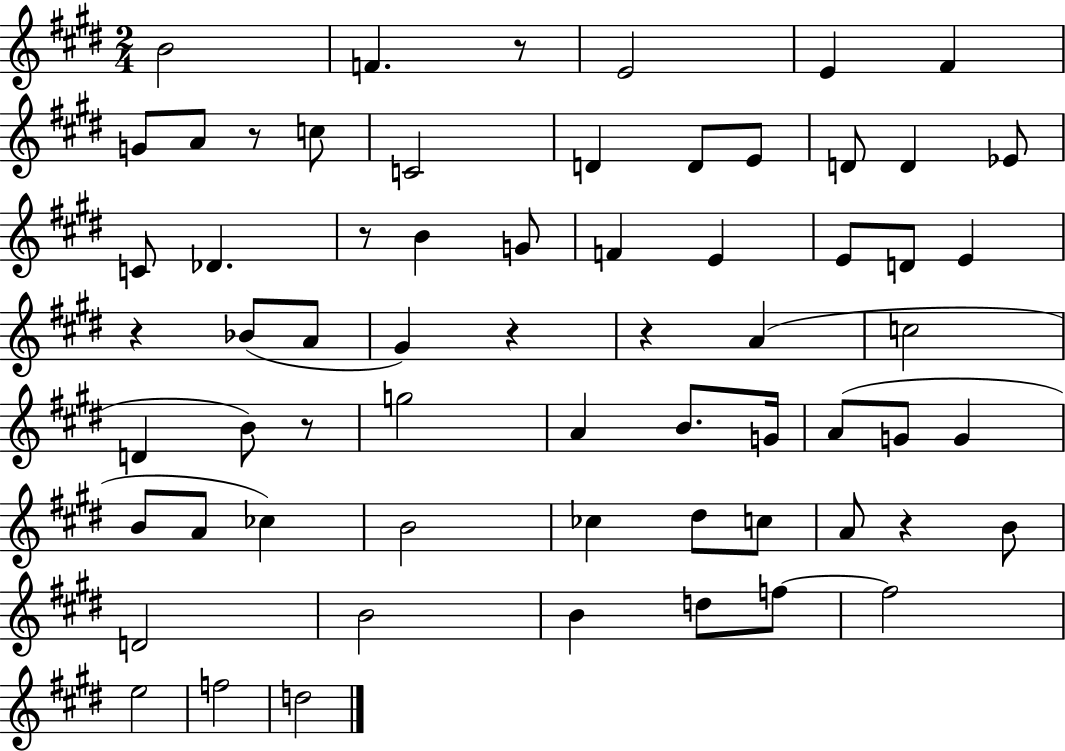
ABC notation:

X:1
T:
M:2/4
L:1/8
K:E
B4 | =F3 z | E4 | E2 F2 |
=G A z =c | =C4 | =D2 =D E | =D =D2 _E |
=C _D3 | z B2 =G | =F2 E2 | E =D E2 |
z2 (_B A | G2) z2 | z2 (A2 | =c4 |
=D2 B) z | =g4 | A2 B3/2 =G/2 | (A =G =G2 |
B A _c2) | B4 | _c2 d =c | A z2 B |
=D4 | B4 | B2 =d =f- | =f4 |
e4 | =f4 | =d4 |]